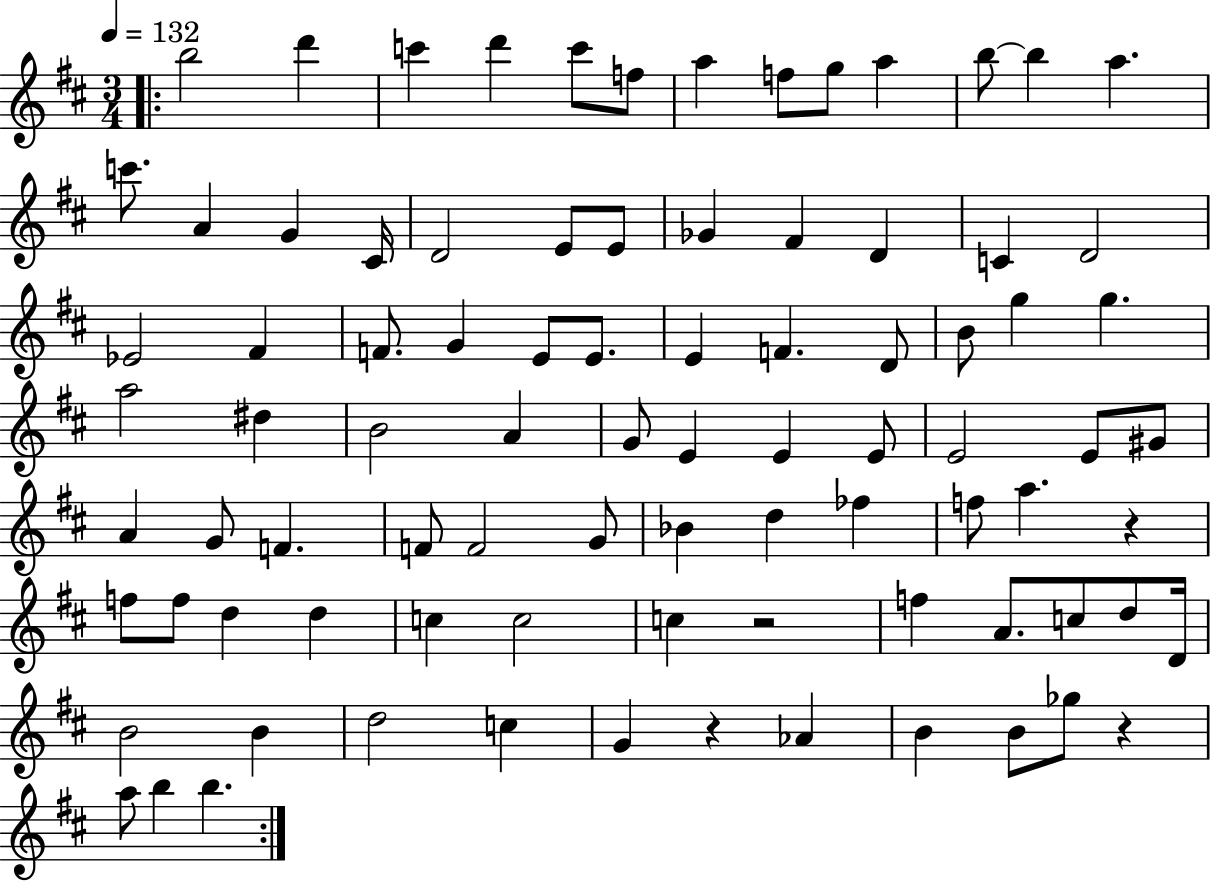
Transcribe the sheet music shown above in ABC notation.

X:1
T:
M:3/4
L:1/8
Q:1/4=132
K:D
|: b4 d'2 | =c'2 d'2 =c' =f | a2 =f g a2 | b- b2 a3 |
=c'3/2 A2 G2 ^C/2 | D4 E E | _G2 F2 D2 | =C2 D4 |
_E4 F2 | =F3/2 G2 E E3/2 | E2 =F3 D | B g2 g3 |
a4 ^d2 | B4 A2 | G E2 E2 E | E4 E ^G |
A2 G =F3 | =F =F4 G | _B2 d2 _f2 | =f a3 z2 |
=f =f d2 d2 | =c2 =c4 | =c2 z4 | =f2 A3/2 =c d D/2 |
B4 B2 | d4 =c2 | G2 z2 _A2 | B2 B _g z2 |
a b2 b3 :|